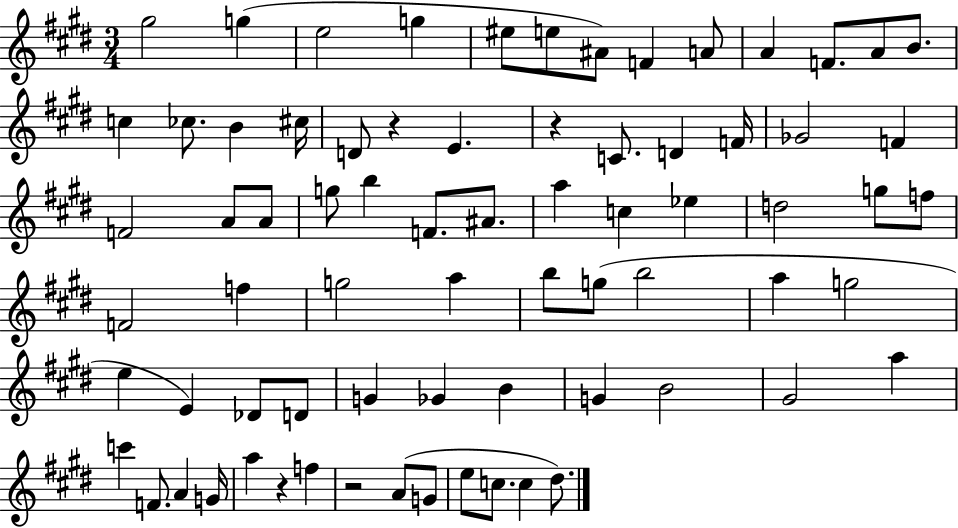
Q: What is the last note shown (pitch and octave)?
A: D#5